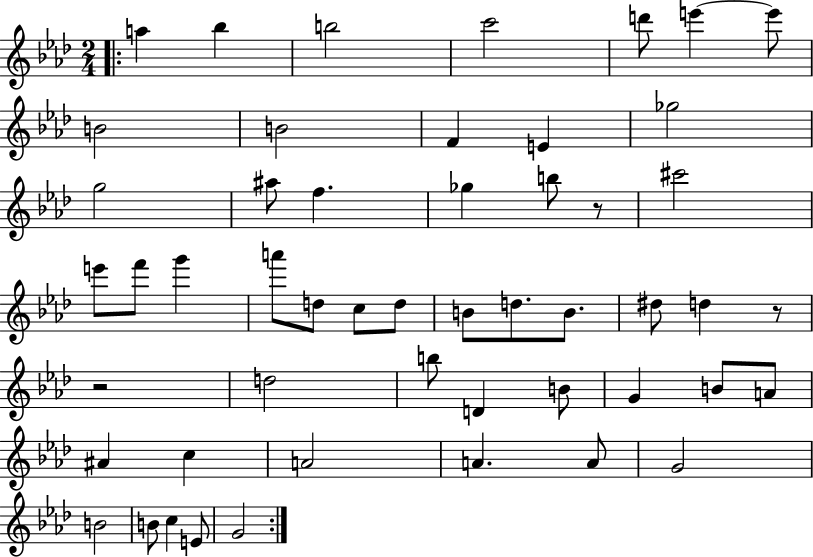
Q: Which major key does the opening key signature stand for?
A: Ab major